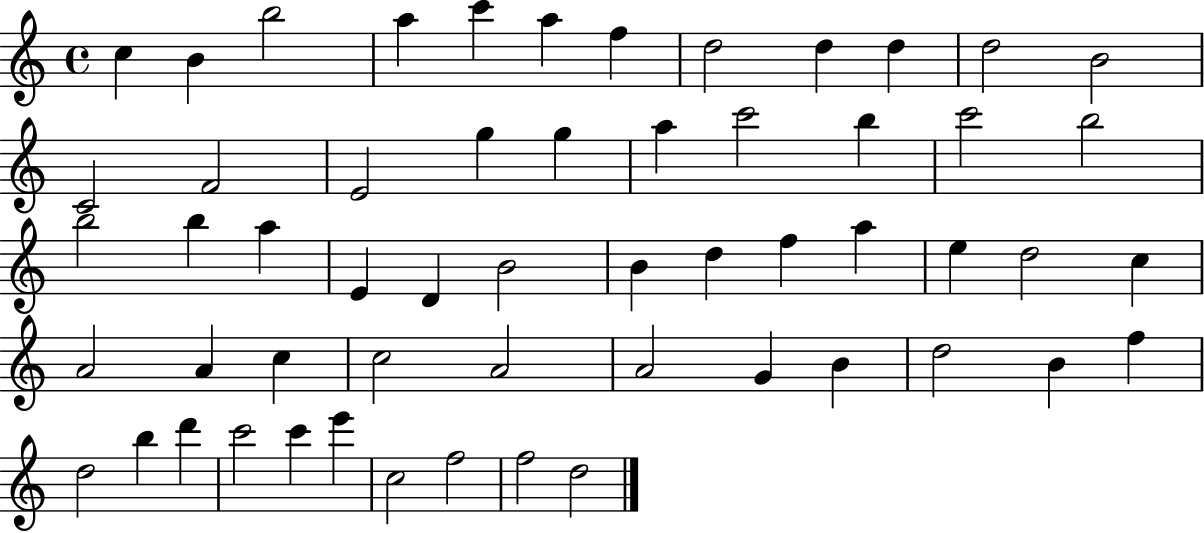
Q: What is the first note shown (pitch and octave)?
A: C5